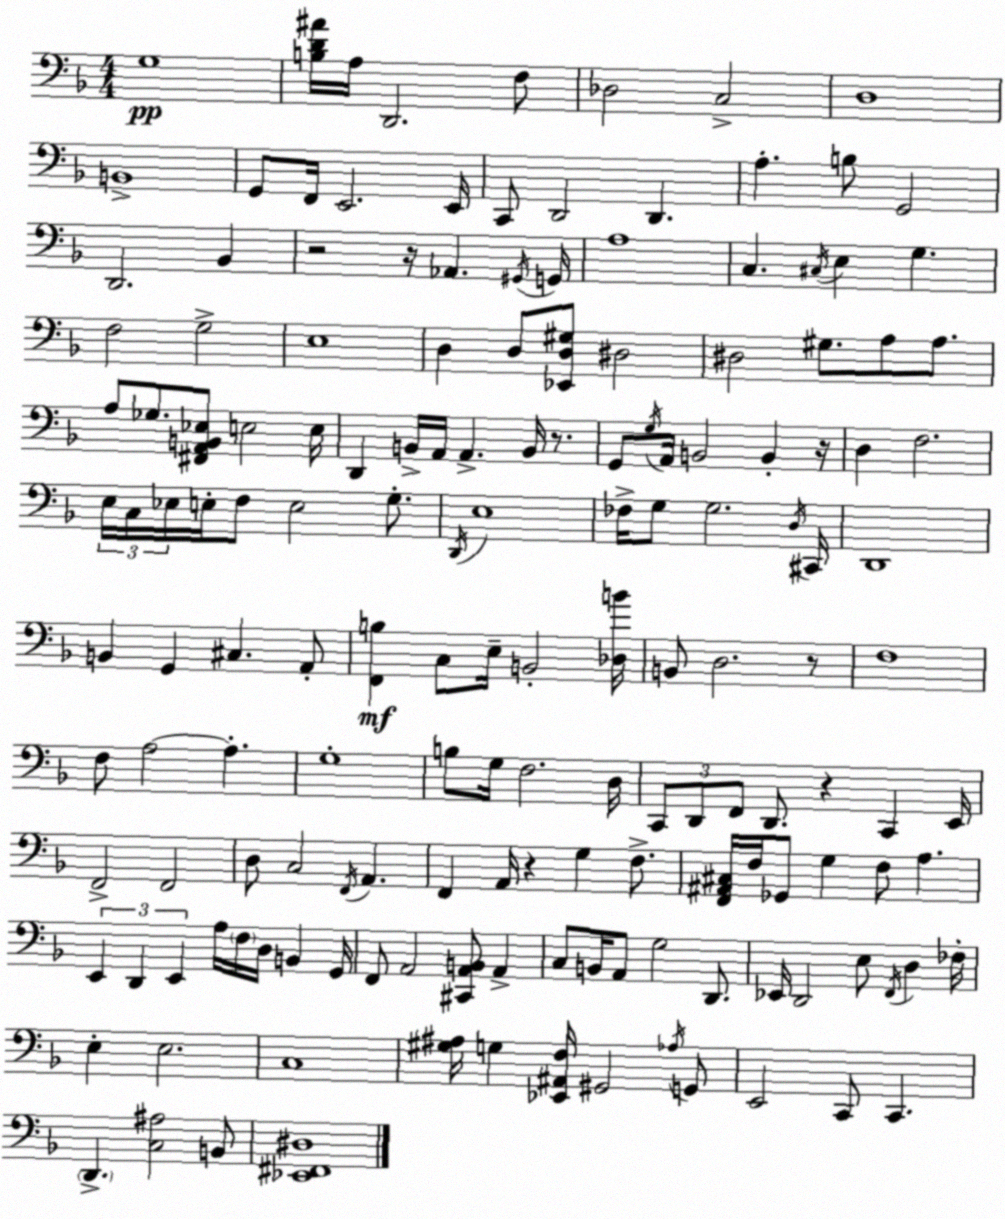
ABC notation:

X:1
T:
M:4/4
L:1/8
K:F clef=bass
!pp!G,8 | [=B,D^A]/2 =A,/2 D,,6 F, | _D,4 !accent!C,4 | D,8 |
!accent!=B,,8 | G,, F,,/2 E,,6 E,,/2 | C,, D,,4 D,,3 | .A,3 =B, G,,4 |
D,,6 B,,2 | z4 z/2 _A,,3 {/^G,,/2} =G,,/2 | A,8 | C,3 {/^C,/2} E,2 G,3 |
F,4 !accent!G,4 | E,8 | D,2 D, [_E,,D,^G,] ^D,4 | ^D,4 ^G,3/2 A, A,3/2 |
A, _G,3/2 [^F,,A,,=B,,_E,] =E,4 =E,/2 | D,,2 !accent!=B,,/2 A,,/2 !accent!A,,3 =B,,/2 z3/2 | G,, {/G,/2} A,,/2 =B,,4 .=B,,2 z/2 | D,2 F,6 |
(3E,/2 C,/2 _E,/2 .=E,/2 F, =E,4 .G,3/2 | {/D,,/2} E,8 | !accent!_F,/2 G, G,6 {/D,/2} ^C,,/2 | D,,8 |
=B,,2 G,,2 ^C,3 .A,, | !mf![F,,=B,]2 C, !tenuto!E,/2 .=B,,4 [_D,=B]/2 | =B,, D,6 z | F,8 |
F, A,4- .A,3 | .G,8 | =B, G,/2 F,6 D,/2 | (3C,, D,, F,, D,,3/2 z2 C,,2 E,,/2 |
!accent!F,,4 F,,4 | D, C,4 {/F,,/2} A,,3 | F,,2 A,,/2 z2 G,2 !accent!F,3/2 | [F,,^A,,^C,]/2 F,/2 _G,, =G,2 F, =A,3 |
(3E,,2 D,,2 E,,2 A,/2 F,/2 D,/2 =B,,2 G,,/2 | F,, A,,4 [^C,,A,,=B,,] !accent!A,,2 | C, =B,,/2 A,, G,4 D,,3/2 | _E,,/2 D,,4 =E, {/F,,/2} D,2 ._F,/2 |
.E,2 E,6 | C,8 | [^G,^A,]/2 =G,2 [_E,,^A,,F,]/2 ^G,,4 {/_A,/2} =G,, | E,,4 C,, C,,3 |
!accent!D,,3 [C,^A,]4 =B,, | [_E,,^F,,^D,]8 |]